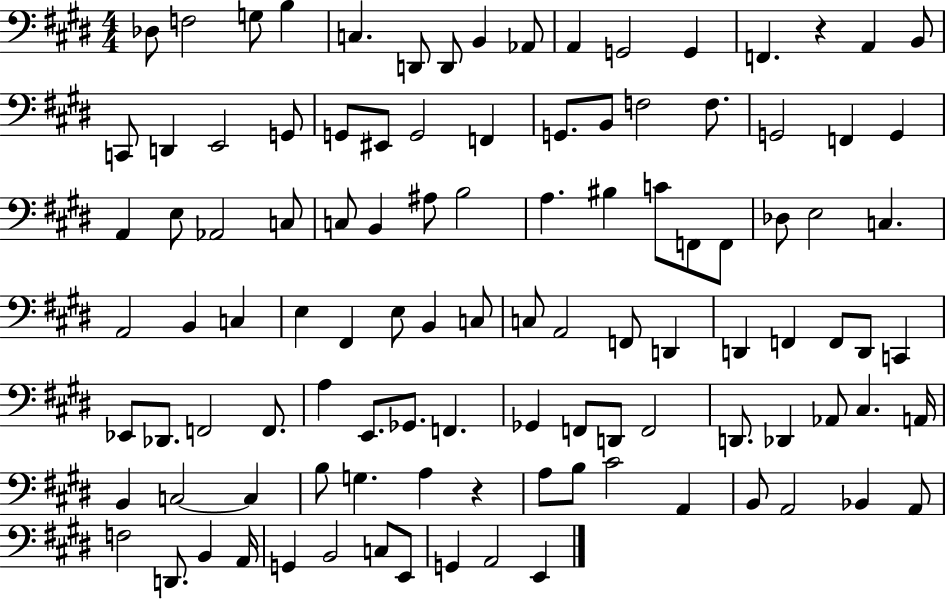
Db3/e F3/h G3/e B3/q C3/q. D2/e D2/e B2/q Ab2/e A2/q G2/h G2/q F2/q. R/q A2/q B2/e C2/e D2/q E2/h G2/e G2/e E#2/e G2/h F2/q G2/e. B2/e F3/h F3/e. G2/h F2/q G2/q A2/q E3/e Ab2/h C3/e C3/e B2/q A#3/e B3/h A3/q. B#3/q C4/e F2/e F2/e Db3/e E3/h C3/q. A2/h B2/q C3/q E3/q F#2/q E3/e B2/q C3/e C3/e A2/h F2/e D2/q D2/q F2/q F2/e D2/e C2/q Eb2/e Db2/e. F2/h F2/e. A3/q E2/e. Gb2/e. F2/q. Gb2/q F2/e D2/e F2/h D2/e. Db2/q Ab2/e C#3/q. A2/s B2/q C3/h C3/q B3/e G3/q. A3/q R/q A3/e B3/e C#4/h A2/q B2/e A2/h Bb2/q A2/e F3/h D2/e. B2/q A2/s G2/q B2/h C3/e E2/e G2/q A2/h E2/q